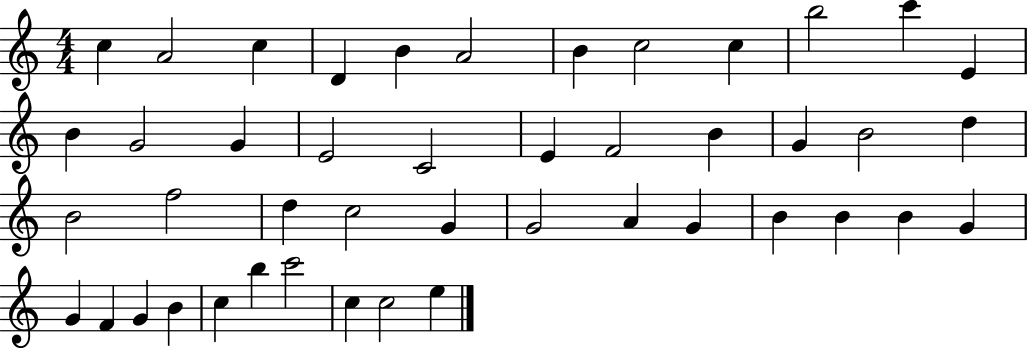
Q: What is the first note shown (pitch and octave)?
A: C5